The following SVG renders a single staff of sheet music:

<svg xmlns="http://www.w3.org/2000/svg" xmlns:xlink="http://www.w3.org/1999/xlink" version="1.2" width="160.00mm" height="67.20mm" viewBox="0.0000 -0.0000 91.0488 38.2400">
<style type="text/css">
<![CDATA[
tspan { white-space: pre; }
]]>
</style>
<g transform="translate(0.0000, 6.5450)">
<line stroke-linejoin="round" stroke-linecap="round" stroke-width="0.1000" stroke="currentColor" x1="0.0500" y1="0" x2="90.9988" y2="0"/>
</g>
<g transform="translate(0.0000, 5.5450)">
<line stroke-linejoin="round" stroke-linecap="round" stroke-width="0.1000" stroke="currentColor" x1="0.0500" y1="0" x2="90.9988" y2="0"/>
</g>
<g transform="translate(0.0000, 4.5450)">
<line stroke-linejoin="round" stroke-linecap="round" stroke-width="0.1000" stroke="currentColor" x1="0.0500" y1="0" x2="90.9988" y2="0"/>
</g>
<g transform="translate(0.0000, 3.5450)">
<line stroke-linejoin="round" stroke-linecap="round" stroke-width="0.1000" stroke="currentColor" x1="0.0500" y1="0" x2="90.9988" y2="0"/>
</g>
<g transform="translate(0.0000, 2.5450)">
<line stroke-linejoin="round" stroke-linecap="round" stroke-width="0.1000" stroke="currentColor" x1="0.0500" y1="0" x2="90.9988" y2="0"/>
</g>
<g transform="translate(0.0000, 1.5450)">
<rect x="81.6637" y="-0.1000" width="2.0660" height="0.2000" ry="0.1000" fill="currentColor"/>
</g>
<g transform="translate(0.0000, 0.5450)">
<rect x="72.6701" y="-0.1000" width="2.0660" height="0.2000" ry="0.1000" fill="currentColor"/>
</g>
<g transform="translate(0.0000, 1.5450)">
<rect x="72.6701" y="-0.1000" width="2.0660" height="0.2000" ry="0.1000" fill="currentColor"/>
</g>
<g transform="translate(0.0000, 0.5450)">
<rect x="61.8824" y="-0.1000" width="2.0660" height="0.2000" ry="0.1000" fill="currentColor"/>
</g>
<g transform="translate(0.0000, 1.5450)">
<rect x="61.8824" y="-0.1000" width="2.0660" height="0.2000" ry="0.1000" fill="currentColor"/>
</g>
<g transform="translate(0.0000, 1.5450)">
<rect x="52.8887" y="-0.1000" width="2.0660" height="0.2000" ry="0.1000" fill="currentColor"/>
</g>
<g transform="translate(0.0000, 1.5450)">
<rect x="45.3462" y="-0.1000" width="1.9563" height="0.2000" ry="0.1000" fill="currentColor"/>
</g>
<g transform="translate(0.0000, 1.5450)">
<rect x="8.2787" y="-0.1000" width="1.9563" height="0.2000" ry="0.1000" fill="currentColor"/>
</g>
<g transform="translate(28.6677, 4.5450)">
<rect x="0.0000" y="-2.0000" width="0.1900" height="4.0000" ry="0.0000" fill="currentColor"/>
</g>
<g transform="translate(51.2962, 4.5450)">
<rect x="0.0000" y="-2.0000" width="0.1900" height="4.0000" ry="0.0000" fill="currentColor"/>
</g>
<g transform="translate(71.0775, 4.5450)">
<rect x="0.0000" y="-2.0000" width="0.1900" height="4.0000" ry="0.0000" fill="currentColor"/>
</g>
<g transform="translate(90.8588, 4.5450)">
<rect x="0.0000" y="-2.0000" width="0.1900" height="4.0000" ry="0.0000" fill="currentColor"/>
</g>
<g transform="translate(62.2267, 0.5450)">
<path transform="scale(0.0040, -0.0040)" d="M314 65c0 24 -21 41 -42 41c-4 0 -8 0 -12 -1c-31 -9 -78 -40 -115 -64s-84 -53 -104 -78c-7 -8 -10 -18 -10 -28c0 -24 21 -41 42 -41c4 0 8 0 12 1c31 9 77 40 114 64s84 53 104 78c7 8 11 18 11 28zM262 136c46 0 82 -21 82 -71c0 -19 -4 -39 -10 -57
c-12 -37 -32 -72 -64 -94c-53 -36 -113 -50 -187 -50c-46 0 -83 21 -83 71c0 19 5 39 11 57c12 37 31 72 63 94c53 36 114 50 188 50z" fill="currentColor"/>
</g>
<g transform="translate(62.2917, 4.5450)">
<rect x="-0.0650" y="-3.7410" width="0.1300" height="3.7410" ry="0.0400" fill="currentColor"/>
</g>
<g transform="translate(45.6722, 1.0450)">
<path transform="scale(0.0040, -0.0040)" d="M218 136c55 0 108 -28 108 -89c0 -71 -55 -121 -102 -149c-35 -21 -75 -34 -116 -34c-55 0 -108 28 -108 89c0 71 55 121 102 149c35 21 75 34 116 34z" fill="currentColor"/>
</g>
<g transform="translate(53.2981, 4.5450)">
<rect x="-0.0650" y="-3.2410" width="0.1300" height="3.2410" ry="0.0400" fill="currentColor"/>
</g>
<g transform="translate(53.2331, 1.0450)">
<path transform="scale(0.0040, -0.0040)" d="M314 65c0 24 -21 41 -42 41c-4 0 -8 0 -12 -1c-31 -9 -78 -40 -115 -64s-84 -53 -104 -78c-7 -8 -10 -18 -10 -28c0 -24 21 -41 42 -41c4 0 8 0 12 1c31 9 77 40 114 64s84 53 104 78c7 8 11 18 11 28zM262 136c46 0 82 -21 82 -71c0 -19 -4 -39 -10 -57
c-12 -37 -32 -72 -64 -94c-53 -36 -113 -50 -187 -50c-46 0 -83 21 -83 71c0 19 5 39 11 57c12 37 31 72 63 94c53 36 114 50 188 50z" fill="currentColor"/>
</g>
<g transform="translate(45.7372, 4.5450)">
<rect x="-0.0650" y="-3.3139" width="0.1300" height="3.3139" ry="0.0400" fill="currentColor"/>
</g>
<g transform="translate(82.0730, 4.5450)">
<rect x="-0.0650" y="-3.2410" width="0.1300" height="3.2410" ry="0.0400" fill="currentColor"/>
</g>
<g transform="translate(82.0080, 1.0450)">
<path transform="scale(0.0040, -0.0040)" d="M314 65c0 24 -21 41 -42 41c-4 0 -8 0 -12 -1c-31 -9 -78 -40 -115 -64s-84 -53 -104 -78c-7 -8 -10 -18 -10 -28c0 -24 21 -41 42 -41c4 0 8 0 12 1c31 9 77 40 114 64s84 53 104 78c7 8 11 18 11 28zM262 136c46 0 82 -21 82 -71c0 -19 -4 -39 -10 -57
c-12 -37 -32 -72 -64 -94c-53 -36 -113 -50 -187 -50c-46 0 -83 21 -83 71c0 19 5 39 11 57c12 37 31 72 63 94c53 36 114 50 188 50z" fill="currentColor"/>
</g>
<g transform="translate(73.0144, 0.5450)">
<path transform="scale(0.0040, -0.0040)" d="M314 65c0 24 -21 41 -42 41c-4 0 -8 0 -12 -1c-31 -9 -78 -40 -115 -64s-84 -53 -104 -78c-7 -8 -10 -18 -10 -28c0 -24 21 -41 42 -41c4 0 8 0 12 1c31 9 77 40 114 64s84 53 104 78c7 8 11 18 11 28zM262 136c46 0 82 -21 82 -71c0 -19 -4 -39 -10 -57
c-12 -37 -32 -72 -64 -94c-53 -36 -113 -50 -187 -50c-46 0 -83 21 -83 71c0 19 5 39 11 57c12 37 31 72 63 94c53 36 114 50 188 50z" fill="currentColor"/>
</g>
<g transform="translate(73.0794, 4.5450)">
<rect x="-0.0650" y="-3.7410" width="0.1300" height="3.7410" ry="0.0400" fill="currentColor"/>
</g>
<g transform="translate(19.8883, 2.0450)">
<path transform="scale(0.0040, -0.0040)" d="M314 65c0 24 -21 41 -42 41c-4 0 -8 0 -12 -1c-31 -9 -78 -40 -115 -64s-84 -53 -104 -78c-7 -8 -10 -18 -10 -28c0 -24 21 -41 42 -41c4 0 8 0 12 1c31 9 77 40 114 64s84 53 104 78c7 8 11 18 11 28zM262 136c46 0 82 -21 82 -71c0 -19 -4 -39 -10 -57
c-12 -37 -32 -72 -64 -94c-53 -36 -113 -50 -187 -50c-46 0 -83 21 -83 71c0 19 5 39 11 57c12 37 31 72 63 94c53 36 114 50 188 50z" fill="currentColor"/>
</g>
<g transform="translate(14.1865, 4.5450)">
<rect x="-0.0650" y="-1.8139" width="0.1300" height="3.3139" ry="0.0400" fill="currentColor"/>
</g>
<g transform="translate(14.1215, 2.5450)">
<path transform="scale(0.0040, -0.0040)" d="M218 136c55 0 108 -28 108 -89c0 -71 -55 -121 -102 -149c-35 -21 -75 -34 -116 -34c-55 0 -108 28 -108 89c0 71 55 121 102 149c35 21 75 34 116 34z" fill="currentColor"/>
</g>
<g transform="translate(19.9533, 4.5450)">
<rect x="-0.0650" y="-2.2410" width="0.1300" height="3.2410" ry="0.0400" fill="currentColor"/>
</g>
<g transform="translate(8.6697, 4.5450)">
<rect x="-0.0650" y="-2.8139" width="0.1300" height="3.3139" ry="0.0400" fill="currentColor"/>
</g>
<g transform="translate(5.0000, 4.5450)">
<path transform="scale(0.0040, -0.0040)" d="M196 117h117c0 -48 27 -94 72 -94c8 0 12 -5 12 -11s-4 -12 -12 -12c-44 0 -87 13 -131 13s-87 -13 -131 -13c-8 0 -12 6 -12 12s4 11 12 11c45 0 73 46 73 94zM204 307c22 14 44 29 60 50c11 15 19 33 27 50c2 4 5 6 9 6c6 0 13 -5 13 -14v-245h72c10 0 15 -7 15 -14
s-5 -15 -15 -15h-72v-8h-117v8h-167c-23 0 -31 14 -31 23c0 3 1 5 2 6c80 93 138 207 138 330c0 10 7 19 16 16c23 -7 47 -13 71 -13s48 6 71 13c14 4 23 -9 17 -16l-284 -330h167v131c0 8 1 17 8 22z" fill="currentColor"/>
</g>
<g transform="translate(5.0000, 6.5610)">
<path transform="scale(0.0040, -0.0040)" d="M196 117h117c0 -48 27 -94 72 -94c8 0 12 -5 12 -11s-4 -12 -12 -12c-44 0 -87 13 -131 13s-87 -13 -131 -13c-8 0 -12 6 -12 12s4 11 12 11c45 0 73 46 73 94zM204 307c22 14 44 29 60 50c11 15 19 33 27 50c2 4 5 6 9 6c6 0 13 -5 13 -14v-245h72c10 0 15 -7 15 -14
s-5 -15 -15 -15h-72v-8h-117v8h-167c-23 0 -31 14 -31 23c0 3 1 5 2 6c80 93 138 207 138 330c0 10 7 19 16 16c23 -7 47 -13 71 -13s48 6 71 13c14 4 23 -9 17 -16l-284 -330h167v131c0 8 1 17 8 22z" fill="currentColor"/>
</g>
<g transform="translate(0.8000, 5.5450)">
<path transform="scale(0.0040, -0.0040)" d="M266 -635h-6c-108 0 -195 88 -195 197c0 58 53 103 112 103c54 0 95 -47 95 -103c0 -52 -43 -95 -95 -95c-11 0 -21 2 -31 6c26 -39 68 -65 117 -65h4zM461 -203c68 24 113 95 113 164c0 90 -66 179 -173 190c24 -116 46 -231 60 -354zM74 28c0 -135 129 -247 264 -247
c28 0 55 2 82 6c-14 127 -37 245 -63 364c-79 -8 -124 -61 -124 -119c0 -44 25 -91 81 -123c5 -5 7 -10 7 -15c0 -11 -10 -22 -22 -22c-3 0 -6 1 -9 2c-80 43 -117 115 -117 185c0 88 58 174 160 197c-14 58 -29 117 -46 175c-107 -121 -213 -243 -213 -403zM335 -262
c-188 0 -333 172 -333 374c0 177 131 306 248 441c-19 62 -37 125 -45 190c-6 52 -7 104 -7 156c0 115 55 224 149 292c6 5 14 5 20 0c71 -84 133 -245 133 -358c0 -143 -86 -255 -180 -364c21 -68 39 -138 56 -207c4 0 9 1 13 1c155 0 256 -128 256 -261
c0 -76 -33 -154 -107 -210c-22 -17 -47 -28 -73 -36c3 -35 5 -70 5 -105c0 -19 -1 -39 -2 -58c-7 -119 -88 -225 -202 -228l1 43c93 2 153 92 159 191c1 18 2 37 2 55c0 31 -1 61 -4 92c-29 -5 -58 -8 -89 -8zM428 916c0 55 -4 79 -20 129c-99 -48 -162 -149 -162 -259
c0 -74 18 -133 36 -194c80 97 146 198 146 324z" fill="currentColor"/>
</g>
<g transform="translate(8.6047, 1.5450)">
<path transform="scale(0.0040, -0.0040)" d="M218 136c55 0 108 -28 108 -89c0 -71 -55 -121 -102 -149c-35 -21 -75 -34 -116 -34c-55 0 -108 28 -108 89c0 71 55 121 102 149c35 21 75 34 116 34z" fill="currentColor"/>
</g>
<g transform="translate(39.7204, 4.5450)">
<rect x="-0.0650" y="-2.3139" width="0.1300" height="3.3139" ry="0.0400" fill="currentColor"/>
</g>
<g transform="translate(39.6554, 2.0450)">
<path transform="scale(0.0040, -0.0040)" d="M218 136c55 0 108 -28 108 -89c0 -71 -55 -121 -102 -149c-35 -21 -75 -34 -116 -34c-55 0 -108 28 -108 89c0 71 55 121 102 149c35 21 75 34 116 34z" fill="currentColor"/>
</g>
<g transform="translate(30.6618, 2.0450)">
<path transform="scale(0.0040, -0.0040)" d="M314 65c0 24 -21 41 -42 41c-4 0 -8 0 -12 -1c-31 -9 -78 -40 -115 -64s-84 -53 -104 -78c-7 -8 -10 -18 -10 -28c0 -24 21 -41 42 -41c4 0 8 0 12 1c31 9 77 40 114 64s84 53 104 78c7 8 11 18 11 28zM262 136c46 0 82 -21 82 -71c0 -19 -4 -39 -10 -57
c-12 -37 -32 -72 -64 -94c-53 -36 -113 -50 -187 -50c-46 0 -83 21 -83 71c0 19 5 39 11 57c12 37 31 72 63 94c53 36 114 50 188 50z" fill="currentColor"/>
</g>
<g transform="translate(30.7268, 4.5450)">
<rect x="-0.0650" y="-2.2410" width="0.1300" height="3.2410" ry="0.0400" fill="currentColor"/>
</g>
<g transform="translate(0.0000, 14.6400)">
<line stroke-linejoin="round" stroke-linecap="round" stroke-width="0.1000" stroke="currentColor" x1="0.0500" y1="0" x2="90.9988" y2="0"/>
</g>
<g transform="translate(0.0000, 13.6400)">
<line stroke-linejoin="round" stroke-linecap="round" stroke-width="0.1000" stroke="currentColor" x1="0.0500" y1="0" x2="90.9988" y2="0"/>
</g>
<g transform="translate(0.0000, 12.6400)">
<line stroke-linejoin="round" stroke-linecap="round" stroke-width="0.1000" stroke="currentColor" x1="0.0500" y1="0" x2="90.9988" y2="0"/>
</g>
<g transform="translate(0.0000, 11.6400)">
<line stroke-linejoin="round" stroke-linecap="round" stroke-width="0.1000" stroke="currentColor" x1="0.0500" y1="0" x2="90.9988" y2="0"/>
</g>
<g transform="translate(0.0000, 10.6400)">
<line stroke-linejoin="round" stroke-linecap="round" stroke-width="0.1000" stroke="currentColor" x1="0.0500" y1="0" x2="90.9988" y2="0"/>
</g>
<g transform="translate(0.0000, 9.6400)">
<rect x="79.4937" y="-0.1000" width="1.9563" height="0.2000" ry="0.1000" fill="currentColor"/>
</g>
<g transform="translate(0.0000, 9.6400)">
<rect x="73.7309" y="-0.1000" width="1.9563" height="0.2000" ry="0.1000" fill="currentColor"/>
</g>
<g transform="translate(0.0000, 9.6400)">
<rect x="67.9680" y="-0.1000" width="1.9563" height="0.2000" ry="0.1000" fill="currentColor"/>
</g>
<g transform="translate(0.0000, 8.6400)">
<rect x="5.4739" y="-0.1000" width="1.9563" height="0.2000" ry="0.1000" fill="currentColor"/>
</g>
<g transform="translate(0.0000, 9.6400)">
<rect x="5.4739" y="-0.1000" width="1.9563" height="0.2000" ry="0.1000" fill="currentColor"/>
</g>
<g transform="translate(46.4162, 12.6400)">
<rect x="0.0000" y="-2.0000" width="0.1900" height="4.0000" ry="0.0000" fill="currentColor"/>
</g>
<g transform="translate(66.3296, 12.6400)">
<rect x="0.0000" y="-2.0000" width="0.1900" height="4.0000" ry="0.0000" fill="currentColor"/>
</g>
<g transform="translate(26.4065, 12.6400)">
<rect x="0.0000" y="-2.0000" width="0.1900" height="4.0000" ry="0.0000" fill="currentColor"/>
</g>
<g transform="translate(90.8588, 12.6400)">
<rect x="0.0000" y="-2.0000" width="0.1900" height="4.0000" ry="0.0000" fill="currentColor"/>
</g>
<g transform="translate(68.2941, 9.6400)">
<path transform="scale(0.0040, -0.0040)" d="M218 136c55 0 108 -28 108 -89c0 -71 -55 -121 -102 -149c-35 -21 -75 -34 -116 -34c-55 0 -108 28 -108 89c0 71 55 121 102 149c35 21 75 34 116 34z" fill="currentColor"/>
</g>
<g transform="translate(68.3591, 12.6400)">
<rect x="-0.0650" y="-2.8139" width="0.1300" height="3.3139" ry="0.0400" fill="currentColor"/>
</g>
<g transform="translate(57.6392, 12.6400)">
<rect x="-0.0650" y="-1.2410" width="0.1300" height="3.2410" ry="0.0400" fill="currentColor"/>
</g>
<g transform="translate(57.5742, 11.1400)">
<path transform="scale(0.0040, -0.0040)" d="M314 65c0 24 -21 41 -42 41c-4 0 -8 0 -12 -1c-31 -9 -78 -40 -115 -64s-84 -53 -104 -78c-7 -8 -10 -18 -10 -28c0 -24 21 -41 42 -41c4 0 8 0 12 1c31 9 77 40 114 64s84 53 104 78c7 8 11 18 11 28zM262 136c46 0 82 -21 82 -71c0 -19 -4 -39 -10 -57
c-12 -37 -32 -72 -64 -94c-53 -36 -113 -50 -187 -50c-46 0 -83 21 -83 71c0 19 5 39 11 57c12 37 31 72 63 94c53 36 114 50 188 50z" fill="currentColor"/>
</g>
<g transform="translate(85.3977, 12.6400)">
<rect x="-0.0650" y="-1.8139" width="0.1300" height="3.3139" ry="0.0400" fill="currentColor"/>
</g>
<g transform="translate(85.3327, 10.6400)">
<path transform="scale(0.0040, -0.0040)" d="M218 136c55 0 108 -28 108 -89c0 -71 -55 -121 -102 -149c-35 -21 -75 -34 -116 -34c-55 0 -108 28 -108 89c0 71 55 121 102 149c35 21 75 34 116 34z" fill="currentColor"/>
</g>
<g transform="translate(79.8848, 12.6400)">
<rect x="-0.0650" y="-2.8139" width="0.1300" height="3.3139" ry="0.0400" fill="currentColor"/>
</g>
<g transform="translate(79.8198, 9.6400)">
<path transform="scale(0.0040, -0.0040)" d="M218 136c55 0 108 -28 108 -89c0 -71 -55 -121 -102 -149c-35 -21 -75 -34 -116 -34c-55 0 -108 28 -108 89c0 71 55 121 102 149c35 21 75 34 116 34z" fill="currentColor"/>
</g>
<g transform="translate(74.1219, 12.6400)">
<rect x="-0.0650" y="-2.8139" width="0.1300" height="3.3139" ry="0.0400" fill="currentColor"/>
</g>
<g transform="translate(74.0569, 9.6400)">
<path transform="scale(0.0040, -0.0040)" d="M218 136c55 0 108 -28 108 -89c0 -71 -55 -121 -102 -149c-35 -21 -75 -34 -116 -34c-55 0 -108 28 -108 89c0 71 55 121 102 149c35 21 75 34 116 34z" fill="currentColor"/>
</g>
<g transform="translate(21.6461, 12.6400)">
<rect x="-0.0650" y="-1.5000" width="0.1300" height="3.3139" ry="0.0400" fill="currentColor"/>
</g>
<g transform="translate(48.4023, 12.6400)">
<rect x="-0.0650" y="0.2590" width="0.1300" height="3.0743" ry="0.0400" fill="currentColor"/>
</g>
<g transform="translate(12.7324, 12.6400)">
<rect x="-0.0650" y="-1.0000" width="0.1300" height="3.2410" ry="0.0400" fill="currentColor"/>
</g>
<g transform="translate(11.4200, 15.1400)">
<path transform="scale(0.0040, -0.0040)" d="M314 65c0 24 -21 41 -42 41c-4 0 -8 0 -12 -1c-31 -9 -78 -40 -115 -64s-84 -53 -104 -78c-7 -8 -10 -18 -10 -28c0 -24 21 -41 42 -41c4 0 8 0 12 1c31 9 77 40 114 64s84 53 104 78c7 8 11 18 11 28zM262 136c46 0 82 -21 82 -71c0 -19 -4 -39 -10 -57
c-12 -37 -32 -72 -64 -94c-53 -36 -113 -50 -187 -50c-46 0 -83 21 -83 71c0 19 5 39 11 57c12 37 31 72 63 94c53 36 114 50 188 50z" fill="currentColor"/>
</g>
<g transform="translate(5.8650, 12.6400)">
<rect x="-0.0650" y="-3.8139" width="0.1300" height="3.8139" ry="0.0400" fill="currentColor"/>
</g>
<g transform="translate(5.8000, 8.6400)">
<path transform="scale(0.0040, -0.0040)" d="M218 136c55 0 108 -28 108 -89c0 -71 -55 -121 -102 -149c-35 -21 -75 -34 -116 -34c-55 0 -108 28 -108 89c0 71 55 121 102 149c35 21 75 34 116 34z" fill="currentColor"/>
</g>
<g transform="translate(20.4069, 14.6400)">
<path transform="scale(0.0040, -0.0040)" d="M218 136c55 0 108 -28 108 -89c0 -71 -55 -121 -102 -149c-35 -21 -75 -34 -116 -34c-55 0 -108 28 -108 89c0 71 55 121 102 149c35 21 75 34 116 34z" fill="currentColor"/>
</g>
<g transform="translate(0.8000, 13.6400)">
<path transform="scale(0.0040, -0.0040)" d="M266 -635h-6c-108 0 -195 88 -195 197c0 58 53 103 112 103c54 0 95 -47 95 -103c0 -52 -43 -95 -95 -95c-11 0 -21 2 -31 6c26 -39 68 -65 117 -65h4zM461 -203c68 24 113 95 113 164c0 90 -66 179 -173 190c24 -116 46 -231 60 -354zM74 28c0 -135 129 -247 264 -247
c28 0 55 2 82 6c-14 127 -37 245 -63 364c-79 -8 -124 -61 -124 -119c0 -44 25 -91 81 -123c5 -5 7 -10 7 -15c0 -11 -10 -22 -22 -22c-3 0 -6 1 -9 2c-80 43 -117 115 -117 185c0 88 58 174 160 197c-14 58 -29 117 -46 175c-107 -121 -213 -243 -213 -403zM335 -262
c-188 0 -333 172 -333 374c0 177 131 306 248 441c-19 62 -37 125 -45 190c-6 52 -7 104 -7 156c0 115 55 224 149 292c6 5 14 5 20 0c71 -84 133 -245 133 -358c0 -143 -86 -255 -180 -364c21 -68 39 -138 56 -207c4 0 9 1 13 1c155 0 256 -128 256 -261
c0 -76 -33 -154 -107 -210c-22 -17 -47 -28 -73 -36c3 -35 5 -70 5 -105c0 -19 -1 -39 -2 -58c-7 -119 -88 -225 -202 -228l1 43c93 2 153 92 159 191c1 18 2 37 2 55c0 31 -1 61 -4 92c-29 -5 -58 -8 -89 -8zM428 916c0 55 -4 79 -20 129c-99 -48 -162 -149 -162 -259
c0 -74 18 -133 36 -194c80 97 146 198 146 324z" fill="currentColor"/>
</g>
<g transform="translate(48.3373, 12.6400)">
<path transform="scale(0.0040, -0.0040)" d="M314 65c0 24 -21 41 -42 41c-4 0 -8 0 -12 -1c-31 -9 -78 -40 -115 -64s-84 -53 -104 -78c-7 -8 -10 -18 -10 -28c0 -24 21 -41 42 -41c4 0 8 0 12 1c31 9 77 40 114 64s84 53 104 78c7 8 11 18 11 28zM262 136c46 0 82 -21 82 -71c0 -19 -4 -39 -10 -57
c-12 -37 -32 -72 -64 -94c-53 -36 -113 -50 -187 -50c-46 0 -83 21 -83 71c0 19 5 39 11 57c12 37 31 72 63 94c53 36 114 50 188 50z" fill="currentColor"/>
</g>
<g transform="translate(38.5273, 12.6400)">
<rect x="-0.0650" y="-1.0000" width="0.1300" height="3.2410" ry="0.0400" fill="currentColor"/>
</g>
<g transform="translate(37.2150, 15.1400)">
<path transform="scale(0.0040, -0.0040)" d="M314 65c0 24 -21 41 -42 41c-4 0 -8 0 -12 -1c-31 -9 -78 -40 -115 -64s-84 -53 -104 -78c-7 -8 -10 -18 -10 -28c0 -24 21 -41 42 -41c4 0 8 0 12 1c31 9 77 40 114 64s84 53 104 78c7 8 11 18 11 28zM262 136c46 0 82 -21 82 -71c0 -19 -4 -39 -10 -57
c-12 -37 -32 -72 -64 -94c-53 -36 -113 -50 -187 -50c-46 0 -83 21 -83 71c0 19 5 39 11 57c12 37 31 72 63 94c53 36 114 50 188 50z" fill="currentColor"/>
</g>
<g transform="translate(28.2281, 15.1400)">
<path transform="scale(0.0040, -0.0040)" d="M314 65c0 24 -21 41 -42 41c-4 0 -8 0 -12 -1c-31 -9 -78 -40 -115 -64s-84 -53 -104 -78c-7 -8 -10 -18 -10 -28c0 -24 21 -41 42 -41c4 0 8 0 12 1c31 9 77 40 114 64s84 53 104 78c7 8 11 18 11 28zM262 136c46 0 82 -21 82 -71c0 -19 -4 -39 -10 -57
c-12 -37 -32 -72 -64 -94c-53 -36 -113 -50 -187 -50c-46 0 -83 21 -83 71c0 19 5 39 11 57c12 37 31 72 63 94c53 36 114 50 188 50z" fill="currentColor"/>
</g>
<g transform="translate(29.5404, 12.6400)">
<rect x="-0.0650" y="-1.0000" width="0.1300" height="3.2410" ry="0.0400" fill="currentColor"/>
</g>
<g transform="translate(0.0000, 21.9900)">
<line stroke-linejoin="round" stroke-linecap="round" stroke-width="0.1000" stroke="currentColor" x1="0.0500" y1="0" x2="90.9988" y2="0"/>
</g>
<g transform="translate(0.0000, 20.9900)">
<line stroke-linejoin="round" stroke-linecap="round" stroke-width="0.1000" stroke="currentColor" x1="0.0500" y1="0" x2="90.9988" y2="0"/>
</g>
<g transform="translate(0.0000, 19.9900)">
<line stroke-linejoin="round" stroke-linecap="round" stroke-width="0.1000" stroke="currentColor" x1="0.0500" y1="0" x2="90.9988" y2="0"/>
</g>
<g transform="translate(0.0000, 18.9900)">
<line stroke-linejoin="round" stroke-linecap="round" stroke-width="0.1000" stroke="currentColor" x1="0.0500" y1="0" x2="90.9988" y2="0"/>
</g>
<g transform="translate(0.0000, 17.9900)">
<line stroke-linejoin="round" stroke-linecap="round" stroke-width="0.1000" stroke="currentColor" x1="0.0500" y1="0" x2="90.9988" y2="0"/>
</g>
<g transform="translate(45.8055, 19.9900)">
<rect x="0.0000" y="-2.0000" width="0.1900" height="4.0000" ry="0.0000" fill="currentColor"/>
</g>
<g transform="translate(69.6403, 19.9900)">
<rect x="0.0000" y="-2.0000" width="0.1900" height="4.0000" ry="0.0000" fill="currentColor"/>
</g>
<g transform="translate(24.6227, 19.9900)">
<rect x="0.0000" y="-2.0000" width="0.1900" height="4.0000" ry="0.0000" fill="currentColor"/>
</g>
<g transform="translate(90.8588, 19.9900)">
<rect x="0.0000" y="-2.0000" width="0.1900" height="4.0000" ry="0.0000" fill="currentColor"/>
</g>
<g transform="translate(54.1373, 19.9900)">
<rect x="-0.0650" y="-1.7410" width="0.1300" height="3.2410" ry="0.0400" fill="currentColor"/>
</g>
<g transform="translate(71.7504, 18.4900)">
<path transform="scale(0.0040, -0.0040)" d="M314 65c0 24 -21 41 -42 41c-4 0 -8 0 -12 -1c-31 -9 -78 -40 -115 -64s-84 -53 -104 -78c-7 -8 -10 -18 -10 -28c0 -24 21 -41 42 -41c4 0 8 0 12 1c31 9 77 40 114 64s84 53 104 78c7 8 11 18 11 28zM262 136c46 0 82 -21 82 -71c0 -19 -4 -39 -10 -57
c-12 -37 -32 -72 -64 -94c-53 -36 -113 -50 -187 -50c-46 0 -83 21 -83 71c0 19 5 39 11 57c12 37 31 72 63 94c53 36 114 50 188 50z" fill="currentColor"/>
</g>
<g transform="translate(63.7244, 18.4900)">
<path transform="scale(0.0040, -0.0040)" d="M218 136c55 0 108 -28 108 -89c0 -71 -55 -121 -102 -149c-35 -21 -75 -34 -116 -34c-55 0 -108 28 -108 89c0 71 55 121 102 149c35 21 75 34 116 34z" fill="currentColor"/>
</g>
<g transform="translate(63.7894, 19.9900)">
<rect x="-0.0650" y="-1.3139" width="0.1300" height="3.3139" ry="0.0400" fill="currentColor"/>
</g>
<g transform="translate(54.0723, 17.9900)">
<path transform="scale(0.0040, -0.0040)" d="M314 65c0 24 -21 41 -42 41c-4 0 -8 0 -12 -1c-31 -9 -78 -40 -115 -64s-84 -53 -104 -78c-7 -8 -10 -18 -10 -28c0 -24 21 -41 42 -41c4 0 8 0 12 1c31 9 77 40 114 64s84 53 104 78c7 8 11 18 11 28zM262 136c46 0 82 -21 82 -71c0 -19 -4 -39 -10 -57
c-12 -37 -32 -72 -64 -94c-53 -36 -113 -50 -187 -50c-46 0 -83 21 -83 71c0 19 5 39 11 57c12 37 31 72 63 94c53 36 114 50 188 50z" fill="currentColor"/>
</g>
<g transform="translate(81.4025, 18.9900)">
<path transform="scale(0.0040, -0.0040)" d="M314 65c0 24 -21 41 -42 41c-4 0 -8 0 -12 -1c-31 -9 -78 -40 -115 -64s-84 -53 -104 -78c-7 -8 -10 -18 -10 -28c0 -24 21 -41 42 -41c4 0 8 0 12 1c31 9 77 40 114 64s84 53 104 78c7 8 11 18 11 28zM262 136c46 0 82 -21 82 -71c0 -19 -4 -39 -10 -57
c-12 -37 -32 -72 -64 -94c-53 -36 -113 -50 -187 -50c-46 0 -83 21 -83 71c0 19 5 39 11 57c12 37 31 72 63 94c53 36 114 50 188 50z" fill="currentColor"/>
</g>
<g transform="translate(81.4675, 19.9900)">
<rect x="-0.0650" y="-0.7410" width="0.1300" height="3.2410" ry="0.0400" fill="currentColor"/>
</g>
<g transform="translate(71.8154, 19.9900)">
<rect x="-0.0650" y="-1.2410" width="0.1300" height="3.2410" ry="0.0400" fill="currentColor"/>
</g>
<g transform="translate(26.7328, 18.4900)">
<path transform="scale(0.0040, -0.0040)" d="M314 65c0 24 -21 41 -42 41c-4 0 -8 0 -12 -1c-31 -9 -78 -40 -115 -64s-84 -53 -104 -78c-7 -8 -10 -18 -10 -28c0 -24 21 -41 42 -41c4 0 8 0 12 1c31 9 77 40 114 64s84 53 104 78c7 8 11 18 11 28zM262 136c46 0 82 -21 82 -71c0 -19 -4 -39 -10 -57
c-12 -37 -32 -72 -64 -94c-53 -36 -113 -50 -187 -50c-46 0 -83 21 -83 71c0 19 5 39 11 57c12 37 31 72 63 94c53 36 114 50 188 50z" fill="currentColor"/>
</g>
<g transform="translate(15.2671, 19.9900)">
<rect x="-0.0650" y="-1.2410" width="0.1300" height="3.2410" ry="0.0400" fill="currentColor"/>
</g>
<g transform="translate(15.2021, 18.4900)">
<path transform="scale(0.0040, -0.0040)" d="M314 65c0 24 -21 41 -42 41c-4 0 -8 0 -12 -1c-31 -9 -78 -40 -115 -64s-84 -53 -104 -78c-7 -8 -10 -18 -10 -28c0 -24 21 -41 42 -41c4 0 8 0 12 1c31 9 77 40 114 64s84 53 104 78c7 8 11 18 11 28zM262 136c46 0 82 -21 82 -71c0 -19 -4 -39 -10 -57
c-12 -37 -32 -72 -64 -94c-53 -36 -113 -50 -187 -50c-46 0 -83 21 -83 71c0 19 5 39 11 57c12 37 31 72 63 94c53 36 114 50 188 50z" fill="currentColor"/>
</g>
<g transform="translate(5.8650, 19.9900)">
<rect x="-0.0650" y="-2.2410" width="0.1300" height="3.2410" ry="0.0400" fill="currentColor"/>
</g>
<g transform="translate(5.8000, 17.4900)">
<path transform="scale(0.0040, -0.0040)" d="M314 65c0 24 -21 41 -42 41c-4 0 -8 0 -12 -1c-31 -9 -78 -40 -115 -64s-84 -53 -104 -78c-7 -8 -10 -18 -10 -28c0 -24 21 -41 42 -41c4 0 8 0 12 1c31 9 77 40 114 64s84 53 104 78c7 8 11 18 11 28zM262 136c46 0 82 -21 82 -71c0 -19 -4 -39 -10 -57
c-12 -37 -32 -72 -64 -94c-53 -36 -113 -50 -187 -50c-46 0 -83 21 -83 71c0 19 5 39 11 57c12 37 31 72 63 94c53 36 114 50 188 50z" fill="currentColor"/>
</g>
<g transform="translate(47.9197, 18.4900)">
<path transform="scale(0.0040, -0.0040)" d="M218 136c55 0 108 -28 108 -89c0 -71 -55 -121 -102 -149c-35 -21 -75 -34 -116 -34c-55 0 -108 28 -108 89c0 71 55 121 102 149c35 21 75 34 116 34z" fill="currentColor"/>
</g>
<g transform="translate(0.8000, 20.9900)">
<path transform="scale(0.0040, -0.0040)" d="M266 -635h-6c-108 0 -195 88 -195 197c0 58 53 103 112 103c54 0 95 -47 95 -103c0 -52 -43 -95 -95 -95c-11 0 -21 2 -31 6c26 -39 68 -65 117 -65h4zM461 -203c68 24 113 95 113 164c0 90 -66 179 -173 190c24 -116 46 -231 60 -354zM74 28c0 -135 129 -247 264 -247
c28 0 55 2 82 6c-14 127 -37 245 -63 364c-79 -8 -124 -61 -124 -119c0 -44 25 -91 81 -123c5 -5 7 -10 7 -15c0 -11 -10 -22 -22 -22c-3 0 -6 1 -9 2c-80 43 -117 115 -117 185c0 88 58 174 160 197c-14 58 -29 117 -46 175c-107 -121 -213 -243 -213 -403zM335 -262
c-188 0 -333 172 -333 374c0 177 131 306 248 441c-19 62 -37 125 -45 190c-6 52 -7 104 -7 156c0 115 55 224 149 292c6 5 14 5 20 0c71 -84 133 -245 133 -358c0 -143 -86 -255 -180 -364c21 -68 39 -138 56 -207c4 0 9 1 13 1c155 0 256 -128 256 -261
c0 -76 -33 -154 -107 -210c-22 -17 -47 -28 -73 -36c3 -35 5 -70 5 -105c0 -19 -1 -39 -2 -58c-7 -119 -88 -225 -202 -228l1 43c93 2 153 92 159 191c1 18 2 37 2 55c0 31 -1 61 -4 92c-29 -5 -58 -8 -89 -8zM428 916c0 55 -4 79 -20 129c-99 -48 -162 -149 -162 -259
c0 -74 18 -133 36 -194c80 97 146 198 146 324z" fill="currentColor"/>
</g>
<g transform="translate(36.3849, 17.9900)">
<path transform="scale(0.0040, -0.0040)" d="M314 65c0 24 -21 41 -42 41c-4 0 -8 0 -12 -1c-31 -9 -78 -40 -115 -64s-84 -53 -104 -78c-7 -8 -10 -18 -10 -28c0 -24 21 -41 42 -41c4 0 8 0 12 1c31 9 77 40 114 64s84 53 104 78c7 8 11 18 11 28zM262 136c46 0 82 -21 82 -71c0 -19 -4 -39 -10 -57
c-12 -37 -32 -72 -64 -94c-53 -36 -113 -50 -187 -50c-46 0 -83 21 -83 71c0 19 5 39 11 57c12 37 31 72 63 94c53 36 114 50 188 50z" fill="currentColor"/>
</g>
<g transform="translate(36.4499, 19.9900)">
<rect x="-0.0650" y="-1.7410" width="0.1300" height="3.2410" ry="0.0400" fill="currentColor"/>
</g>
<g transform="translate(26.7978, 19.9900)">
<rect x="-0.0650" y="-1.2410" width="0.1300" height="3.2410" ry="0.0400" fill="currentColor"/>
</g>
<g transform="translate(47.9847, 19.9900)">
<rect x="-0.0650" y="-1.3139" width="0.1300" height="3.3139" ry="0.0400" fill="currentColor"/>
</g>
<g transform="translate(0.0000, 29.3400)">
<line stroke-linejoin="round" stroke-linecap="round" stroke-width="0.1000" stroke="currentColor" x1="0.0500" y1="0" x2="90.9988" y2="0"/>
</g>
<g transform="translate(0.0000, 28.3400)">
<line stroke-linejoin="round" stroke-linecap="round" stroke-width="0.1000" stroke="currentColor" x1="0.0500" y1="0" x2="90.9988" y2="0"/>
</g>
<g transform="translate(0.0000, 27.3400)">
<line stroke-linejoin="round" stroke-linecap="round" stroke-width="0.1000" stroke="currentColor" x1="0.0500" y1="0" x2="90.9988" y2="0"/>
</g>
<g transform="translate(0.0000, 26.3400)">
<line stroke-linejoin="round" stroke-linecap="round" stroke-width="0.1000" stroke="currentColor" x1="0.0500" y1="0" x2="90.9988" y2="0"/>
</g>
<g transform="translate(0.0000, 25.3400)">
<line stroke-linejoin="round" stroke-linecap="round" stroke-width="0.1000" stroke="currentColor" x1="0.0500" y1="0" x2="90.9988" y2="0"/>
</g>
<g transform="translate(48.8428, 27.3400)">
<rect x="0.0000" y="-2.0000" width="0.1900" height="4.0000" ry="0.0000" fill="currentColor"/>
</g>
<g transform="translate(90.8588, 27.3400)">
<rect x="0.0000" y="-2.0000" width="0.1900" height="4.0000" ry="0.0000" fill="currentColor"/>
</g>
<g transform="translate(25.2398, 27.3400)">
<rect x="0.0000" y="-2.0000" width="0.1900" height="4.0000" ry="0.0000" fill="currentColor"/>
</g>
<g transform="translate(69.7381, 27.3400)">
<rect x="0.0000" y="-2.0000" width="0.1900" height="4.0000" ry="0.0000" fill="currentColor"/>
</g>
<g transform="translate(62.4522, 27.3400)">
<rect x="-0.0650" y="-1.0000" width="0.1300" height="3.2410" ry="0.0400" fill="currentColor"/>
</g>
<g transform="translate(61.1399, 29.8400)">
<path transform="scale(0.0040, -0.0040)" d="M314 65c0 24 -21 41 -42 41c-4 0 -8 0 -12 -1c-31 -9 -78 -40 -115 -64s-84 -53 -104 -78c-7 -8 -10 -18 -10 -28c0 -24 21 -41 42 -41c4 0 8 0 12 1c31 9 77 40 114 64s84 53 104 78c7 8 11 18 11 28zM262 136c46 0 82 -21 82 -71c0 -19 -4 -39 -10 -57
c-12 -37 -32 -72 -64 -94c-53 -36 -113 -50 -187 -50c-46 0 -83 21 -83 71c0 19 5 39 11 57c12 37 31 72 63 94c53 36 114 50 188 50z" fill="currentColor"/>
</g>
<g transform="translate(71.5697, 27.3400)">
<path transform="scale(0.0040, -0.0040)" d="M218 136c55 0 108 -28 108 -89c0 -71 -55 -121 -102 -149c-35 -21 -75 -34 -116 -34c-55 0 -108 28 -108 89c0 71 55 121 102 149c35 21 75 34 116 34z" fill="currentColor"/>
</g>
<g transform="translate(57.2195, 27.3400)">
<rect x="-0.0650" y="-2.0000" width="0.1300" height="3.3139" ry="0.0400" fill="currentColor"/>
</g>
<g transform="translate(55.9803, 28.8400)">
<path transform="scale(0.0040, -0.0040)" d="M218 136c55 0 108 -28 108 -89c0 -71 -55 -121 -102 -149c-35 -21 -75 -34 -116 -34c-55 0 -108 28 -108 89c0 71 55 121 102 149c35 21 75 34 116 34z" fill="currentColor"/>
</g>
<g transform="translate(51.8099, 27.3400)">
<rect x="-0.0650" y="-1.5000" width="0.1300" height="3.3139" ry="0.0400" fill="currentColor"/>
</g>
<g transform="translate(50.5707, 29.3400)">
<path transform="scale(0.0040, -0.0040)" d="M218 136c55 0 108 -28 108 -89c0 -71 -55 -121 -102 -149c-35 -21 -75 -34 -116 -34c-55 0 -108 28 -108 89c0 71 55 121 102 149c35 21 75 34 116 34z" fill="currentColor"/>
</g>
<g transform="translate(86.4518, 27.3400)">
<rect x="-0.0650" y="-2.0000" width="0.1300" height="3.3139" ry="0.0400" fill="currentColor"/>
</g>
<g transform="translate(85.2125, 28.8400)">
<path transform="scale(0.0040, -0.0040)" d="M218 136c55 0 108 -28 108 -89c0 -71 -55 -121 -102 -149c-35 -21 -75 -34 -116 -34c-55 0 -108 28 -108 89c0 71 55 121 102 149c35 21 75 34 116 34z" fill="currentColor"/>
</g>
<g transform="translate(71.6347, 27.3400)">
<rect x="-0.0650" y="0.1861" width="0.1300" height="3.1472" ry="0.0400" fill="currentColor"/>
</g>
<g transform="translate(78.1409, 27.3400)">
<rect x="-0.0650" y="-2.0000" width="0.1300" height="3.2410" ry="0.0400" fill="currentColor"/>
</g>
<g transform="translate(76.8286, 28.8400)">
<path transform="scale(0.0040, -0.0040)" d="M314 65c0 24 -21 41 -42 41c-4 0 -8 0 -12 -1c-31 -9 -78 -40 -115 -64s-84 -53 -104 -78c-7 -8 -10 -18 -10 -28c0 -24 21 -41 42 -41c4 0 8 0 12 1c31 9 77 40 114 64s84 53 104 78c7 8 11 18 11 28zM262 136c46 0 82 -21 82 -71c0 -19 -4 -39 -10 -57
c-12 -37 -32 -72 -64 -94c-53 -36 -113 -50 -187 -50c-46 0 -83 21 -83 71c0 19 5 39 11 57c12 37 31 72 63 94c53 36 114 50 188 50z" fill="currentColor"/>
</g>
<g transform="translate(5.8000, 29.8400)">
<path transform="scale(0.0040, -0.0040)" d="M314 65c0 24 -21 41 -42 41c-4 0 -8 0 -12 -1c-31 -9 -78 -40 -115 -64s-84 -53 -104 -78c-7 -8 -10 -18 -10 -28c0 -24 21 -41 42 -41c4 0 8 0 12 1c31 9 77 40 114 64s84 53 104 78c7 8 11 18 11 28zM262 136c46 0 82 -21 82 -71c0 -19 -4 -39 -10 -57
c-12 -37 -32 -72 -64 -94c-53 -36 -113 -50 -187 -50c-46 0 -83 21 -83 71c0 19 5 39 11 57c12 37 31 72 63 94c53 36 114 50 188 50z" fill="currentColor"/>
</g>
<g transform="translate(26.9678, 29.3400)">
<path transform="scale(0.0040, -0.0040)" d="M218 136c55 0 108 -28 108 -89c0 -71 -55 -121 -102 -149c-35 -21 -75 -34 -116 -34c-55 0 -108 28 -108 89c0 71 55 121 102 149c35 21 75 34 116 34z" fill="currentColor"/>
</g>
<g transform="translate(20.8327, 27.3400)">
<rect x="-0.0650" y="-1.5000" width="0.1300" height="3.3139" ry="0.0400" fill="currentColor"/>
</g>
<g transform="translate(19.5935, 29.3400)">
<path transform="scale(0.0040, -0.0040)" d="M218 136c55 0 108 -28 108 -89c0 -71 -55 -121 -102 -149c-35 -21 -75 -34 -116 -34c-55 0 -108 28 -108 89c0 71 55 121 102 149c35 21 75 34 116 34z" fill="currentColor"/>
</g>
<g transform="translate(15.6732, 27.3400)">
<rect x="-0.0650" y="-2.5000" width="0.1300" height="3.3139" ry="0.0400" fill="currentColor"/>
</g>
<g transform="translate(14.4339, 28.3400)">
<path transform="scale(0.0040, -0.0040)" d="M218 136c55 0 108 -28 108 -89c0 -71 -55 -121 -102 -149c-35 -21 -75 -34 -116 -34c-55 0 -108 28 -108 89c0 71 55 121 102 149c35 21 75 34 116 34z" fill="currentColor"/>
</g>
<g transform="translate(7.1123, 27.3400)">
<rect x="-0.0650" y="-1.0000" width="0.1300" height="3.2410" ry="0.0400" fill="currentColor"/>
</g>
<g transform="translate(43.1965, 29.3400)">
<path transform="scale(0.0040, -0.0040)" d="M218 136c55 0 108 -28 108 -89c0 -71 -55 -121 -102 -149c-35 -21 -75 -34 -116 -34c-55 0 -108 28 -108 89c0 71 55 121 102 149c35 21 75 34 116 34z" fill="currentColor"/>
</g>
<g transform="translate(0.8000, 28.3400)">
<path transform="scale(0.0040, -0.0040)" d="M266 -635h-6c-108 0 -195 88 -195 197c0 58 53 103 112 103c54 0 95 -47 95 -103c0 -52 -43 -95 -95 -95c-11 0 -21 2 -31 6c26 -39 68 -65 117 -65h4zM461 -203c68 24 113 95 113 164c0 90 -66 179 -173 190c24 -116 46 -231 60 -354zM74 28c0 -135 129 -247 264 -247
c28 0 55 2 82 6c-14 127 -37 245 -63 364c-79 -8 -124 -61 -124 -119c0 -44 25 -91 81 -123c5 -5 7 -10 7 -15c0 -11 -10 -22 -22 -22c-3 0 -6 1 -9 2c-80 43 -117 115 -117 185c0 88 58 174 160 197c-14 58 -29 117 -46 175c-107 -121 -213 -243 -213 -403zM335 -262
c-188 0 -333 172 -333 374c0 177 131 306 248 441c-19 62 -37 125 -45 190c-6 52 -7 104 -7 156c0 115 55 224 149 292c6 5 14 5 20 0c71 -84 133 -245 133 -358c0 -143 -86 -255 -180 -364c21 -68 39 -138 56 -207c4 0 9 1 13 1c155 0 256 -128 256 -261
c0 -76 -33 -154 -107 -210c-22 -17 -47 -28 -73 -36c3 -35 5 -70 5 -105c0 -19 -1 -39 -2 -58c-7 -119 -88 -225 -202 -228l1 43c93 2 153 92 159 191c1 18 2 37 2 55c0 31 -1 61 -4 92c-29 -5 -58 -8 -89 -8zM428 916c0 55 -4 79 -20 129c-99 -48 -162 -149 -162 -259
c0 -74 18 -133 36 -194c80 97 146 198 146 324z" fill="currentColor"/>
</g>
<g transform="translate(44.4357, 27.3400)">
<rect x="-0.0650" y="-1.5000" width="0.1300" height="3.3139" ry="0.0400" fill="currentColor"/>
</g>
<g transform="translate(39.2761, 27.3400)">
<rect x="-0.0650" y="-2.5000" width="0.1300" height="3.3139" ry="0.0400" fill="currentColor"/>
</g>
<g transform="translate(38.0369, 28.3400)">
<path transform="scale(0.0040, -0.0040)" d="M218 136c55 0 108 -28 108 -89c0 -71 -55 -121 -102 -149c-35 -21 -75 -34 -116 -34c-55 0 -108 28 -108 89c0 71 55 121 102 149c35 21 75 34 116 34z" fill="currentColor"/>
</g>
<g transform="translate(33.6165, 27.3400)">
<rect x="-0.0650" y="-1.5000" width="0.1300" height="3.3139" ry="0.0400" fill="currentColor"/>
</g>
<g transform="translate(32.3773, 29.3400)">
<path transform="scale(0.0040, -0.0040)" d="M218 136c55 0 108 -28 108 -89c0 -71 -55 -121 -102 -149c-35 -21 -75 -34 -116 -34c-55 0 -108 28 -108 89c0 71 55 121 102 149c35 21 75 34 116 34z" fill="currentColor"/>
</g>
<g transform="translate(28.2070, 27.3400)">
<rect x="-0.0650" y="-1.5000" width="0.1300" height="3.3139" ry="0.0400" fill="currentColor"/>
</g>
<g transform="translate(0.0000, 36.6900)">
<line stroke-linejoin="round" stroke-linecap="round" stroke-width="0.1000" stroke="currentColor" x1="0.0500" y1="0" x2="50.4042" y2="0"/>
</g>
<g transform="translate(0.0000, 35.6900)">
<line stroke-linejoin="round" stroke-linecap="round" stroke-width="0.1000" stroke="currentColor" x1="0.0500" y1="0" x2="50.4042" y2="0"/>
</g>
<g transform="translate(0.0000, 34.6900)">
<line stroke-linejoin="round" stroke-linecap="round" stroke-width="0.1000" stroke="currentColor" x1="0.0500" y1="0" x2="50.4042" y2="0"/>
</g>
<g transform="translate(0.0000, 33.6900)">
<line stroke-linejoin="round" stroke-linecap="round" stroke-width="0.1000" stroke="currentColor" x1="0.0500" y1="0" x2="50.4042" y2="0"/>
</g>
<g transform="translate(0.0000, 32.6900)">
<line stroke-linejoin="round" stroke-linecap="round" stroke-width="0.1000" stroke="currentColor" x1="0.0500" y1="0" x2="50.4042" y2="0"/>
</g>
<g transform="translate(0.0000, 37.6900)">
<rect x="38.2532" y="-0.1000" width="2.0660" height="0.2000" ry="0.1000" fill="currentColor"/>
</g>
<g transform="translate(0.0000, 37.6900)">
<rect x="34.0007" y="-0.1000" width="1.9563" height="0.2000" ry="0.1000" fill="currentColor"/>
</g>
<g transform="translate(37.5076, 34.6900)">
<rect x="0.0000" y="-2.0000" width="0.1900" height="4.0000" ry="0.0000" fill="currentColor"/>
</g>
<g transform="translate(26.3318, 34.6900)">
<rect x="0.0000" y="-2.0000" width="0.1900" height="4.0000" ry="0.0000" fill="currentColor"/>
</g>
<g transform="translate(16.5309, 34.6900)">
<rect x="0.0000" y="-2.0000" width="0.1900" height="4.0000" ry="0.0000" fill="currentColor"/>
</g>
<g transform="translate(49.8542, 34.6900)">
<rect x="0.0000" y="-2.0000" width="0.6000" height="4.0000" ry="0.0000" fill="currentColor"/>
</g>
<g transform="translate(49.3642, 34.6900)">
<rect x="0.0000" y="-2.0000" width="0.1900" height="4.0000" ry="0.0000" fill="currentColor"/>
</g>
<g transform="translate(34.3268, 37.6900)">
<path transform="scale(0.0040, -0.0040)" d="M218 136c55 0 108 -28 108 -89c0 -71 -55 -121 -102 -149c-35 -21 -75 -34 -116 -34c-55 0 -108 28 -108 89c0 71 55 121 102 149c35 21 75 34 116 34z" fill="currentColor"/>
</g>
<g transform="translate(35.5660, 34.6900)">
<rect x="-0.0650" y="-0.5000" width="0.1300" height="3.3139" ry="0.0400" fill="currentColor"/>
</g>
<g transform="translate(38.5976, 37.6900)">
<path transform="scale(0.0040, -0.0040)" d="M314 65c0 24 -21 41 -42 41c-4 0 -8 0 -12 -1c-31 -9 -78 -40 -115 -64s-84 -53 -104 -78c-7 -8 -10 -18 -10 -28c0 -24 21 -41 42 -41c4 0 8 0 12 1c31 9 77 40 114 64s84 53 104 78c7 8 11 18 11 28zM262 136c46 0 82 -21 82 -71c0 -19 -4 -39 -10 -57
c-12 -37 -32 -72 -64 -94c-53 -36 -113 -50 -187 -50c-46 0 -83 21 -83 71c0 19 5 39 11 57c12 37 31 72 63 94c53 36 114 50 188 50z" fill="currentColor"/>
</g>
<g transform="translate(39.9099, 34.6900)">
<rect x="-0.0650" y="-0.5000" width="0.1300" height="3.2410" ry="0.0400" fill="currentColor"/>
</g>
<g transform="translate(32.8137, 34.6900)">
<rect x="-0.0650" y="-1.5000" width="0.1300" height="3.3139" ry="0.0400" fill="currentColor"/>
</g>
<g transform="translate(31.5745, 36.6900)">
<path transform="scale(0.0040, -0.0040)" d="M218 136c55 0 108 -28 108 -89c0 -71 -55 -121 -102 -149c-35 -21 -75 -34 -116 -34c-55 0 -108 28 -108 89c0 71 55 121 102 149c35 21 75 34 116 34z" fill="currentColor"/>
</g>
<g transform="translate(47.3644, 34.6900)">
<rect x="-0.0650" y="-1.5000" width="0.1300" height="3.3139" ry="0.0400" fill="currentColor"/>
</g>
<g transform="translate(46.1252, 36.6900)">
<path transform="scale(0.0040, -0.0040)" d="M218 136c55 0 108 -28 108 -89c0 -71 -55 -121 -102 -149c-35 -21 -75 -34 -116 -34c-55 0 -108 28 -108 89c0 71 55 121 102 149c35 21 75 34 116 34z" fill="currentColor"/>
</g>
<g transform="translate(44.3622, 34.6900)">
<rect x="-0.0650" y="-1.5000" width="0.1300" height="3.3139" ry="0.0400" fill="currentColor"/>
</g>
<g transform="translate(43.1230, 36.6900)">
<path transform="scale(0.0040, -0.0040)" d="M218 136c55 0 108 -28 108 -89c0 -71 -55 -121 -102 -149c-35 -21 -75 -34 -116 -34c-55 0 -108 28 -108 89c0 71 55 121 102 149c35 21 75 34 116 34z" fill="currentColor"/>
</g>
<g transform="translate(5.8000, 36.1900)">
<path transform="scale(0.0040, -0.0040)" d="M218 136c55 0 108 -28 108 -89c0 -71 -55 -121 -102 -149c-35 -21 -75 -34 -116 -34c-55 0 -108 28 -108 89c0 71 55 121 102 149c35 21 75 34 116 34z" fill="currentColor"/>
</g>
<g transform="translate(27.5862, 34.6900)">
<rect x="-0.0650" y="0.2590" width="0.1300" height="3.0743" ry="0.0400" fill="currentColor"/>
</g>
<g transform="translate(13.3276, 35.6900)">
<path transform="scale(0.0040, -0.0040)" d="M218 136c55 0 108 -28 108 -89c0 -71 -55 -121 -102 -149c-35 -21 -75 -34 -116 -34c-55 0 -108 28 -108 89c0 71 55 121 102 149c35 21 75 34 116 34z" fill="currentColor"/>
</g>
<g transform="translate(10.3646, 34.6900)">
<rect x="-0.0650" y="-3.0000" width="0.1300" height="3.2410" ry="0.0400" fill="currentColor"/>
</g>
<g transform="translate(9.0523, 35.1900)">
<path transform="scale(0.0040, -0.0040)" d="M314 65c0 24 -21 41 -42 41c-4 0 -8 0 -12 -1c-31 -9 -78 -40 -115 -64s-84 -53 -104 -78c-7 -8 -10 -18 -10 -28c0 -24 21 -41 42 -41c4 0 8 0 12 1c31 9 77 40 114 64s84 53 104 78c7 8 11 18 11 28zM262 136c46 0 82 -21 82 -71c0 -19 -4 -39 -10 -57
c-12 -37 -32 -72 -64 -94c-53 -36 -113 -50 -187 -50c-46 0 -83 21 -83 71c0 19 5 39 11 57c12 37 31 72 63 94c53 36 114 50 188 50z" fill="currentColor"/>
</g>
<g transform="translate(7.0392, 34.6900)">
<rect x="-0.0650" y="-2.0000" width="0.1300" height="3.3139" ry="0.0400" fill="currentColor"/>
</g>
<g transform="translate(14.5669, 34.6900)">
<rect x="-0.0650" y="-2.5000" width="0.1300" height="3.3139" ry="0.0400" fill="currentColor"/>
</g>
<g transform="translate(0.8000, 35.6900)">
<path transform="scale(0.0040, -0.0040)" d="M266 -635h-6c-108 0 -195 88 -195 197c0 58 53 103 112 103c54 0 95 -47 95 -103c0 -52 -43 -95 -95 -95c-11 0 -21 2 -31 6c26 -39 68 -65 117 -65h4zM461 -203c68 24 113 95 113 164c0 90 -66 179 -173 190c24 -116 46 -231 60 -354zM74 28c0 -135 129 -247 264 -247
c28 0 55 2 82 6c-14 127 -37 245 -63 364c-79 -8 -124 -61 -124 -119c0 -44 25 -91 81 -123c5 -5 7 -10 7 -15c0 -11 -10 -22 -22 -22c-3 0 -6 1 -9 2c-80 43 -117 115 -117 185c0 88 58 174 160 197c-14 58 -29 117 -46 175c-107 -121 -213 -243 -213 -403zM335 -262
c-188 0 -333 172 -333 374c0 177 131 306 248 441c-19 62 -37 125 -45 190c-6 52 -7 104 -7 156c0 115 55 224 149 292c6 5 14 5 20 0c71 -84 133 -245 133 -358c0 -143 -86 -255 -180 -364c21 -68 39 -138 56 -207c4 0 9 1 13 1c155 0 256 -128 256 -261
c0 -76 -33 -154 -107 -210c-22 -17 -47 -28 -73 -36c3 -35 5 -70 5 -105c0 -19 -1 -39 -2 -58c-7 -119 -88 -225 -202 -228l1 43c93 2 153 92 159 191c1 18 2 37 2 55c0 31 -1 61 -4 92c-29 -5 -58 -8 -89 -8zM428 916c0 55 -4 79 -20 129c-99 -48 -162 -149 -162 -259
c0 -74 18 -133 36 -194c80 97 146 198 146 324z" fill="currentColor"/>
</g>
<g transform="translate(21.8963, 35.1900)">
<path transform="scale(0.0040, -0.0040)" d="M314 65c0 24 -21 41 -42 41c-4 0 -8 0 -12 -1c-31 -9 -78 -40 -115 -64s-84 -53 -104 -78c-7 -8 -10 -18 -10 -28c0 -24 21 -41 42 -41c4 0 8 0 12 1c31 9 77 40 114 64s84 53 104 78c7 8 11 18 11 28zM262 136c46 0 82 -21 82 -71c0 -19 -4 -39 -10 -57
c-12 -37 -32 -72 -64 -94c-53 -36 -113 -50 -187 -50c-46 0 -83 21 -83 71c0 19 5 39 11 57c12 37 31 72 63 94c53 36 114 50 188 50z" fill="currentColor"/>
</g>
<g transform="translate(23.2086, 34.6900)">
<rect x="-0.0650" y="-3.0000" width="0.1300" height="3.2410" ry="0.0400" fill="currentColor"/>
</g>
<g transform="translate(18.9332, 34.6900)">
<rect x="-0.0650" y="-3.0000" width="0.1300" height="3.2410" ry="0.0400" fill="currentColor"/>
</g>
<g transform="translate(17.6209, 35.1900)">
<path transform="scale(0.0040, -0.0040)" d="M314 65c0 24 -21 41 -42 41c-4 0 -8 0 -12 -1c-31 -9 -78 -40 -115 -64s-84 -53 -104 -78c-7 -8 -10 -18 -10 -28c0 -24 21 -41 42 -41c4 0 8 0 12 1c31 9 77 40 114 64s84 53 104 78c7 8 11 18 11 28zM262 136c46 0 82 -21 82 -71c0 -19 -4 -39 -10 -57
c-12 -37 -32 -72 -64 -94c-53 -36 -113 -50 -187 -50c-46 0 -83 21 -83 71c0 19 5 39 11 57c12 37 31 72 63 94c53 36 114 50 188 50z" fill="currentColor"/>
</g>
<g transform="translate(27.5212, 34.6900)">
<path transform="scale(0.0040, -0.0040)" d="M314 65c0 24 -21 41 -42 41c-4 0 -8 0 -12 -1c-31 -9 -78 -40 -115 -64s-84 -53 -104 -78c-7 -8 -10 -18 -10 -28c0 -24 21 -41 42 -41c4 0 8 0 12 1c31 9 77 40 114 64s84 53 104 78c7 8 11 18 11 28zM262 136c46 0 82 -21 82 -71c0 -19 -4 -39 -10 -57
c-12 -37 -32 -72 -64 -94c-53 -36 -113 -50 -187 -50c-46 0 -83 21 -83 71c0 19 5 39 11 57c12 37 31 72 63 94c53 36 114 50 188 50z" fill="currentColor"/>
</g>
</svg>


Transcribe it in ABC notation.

X:1
T:
M:4/4
L:1/8
K:C
a2 f2 g4 | g4 g2 b2 | b4 c'4 | c'4 b4 |
c'2 D4 E2 | D4 D4 | B4 e4 | a2 a2 a2 f2 |
g4 e4 | e4 f4 | e2 f4 e2 | e4 d4 |
D4 G2 E2 | E2 E2 G2 E2 | E2 F2 D4 | B2 F4 F2 |
F2 A4 G2 | A4 A4 | B4 E2 C2 | C4 E2 E2 |]